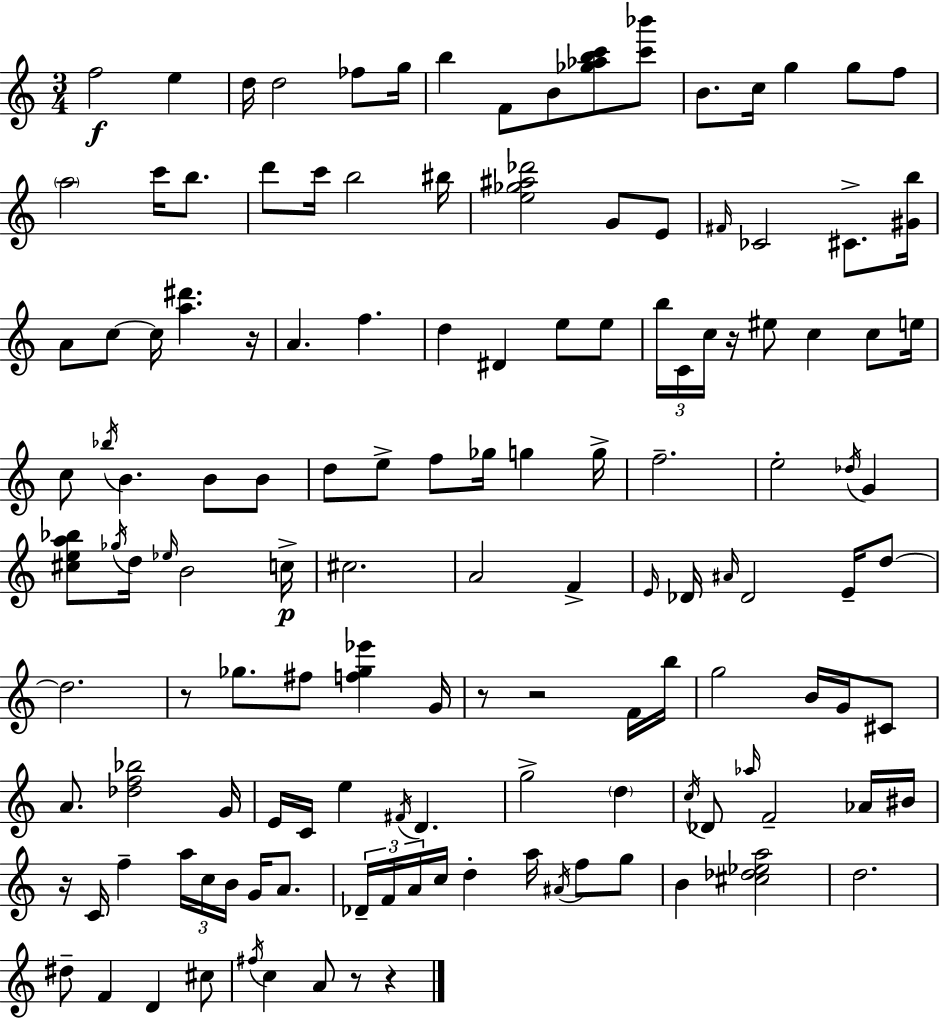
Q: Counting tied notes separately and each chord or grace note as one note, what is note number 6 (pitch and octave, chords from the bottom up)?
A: G5